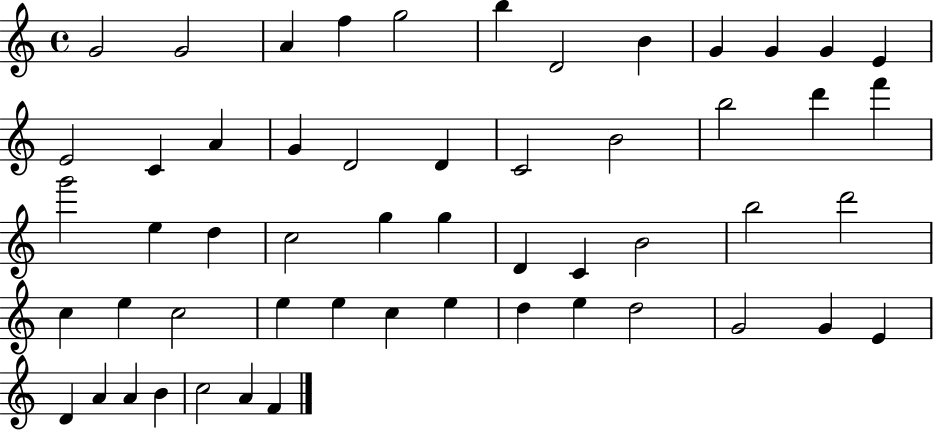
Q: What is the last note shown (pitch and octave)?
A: F4